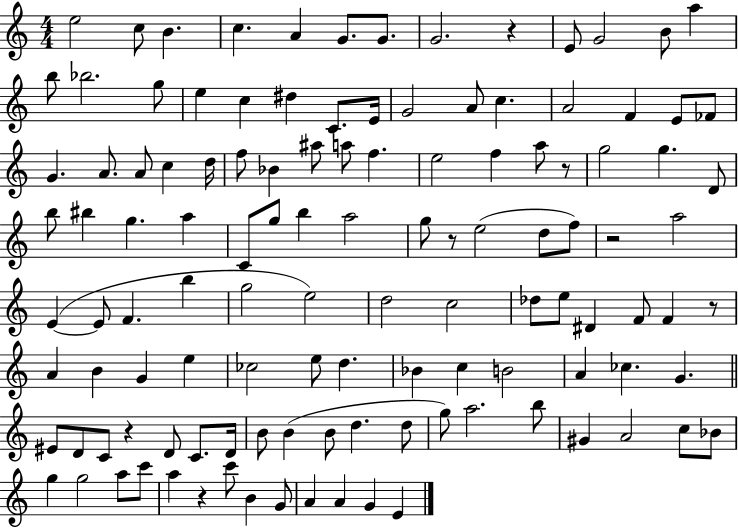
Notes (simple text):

E5/h C5/e B4/q. C5/q. A4/q G4/e. G4/e. G4/h. R/q E4/e G4/h B4/e A5/q B5/e Bb5/h. G5/e E5/q C5/q D#5/q C4/e. E4/s G4/h A4/e C5/q. A4/h F4/q E4/e Fb4/e G4/q. A4/e. A4/e C5/q D5/s F5/e Bb4/q A#5/e A5/e F5/q. E5/h F5/q A5/e R/e G5/h G5/q. D4/e B5/e B#5/q G5/q. A5/q C4/e G5/e B5/q A5/h G5/e R/e E5/h D5/e F5/e R/h A5/h E4/q E4/e F4/q. B5/q G5/h E5/h D5/h C5/h Db5/e E5/e D#4/q F4/e F4/q R/e A4/q B4/q G4/q E5/q Cb5/h E5/e D5/q. Bb4/q C5/q B4/h A4/q Cb5/q. G4/q. E#4/e D4/e C4/e R/q D4/e C4/e. D4/s B4/e B4/q B4/e D5/q. D5/e G5/e A5/h. B5/e G#4/q A4/h C5/e Bb4/e G5/q G5/h A5/e C6/e A5/q R/q C6/e B4/q G4/e A4/q A4/q G4/q E4/q